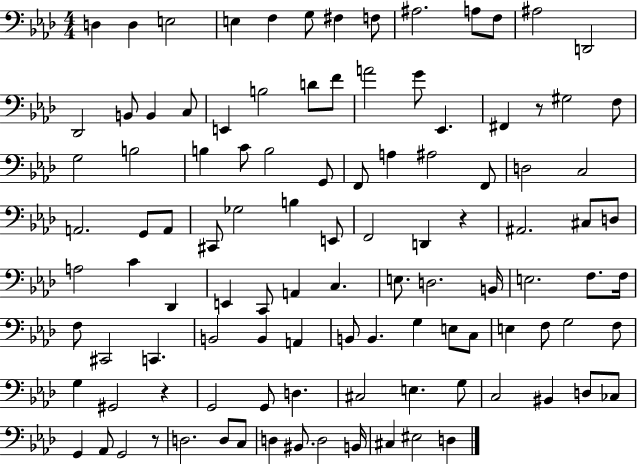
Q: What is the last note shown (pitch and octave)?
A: D3